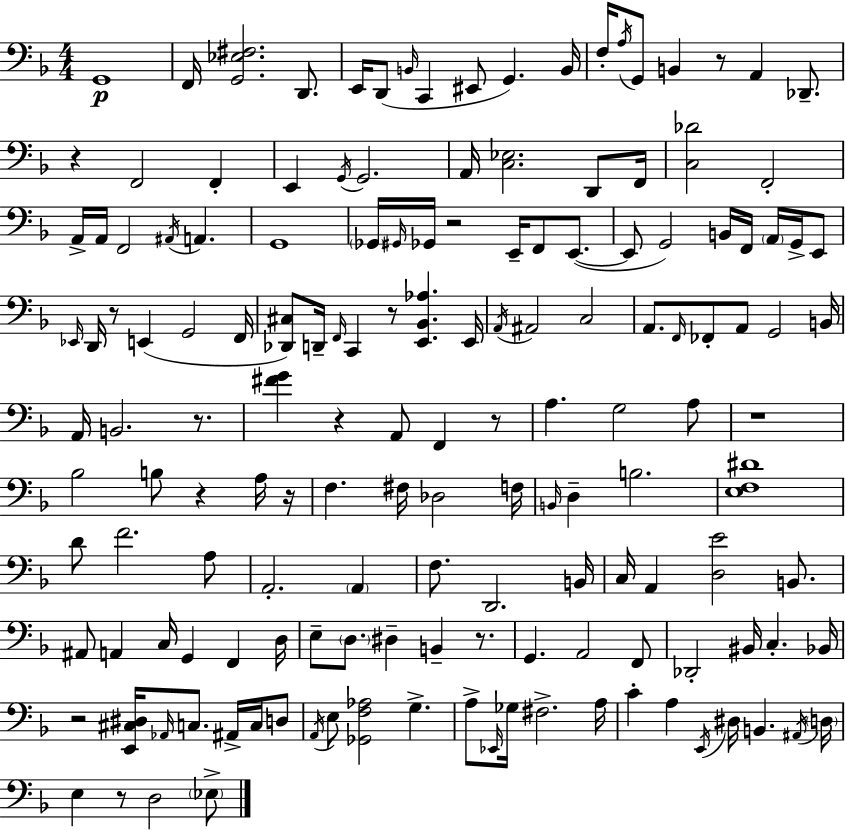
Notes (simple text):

G2/w F2/s [G2,Eb3,F#3]/h. D2/e. E2/s D2/e {B2/s} C2/q E#2/e G2/q. B2/s F3/s {A3/s} G2/e B2/q R/e A2/q Db2/e. R/q F2/h F2/q E2/q {G2/s} G2/h. A2/s [C3,Eb3]/h. D2/e F2/s [C3,Db4]/h F2/h A2/s A2/s F2/h {A#2/s} A2/q. G2/w Gb2/s {G#2/s} Gb2/s R/h E2/s F2/e E2/e. E2/e G2/h B2/s F2/s A2/s G2/s E2/e {Eb2/s} D2/s R/e E2/q G2/h F2/s [Db2,C#3]/e D2/s {F2/s} C2/q R/e [E2,Bb2,Ab3]/q. E2/s {A2/s} A#2/h C3/h A2/e. {F2/s} Fb2/e A2/e G2/h B2/s A2/s B2/h. R/e. [F#4,G4]/q R/q A2/e F2/q R/e A3/q. G3/h A3/e R/w Bb3/h B3/e R/q A3/s R/s F3/q. F#3/s Db3/h F3/s {B2/s} D3/q B3/h. [E3,F3,D#4]/w D4/e F4/h. A3/e A2/h. A2/q F3/e. D2/h. B2/s C3/s A2/q [D3,E4]/h B2/e. A#2/e A2/q C3/s G2/q F2/q D3/s E3/e D3/e. D#3/q B2/q R/e. G2/q. A2/h F2/e Db2/h B#2/s C3/q. Bb2/s R/h [E2,C#3,D#3]/s {Ab2/s} C3/e. A#2/s C3/s D3/e {A2/s} E3/e [Gb2,F3,Ab3]/h G3/q. A3/e {Eb2/s} Gb3/s F#3/h. A3/s C4/q A3/q {E2/s} D#3/s B2/q. {A#2/s} D3/s E3/q R/e D3/h Eb3/e